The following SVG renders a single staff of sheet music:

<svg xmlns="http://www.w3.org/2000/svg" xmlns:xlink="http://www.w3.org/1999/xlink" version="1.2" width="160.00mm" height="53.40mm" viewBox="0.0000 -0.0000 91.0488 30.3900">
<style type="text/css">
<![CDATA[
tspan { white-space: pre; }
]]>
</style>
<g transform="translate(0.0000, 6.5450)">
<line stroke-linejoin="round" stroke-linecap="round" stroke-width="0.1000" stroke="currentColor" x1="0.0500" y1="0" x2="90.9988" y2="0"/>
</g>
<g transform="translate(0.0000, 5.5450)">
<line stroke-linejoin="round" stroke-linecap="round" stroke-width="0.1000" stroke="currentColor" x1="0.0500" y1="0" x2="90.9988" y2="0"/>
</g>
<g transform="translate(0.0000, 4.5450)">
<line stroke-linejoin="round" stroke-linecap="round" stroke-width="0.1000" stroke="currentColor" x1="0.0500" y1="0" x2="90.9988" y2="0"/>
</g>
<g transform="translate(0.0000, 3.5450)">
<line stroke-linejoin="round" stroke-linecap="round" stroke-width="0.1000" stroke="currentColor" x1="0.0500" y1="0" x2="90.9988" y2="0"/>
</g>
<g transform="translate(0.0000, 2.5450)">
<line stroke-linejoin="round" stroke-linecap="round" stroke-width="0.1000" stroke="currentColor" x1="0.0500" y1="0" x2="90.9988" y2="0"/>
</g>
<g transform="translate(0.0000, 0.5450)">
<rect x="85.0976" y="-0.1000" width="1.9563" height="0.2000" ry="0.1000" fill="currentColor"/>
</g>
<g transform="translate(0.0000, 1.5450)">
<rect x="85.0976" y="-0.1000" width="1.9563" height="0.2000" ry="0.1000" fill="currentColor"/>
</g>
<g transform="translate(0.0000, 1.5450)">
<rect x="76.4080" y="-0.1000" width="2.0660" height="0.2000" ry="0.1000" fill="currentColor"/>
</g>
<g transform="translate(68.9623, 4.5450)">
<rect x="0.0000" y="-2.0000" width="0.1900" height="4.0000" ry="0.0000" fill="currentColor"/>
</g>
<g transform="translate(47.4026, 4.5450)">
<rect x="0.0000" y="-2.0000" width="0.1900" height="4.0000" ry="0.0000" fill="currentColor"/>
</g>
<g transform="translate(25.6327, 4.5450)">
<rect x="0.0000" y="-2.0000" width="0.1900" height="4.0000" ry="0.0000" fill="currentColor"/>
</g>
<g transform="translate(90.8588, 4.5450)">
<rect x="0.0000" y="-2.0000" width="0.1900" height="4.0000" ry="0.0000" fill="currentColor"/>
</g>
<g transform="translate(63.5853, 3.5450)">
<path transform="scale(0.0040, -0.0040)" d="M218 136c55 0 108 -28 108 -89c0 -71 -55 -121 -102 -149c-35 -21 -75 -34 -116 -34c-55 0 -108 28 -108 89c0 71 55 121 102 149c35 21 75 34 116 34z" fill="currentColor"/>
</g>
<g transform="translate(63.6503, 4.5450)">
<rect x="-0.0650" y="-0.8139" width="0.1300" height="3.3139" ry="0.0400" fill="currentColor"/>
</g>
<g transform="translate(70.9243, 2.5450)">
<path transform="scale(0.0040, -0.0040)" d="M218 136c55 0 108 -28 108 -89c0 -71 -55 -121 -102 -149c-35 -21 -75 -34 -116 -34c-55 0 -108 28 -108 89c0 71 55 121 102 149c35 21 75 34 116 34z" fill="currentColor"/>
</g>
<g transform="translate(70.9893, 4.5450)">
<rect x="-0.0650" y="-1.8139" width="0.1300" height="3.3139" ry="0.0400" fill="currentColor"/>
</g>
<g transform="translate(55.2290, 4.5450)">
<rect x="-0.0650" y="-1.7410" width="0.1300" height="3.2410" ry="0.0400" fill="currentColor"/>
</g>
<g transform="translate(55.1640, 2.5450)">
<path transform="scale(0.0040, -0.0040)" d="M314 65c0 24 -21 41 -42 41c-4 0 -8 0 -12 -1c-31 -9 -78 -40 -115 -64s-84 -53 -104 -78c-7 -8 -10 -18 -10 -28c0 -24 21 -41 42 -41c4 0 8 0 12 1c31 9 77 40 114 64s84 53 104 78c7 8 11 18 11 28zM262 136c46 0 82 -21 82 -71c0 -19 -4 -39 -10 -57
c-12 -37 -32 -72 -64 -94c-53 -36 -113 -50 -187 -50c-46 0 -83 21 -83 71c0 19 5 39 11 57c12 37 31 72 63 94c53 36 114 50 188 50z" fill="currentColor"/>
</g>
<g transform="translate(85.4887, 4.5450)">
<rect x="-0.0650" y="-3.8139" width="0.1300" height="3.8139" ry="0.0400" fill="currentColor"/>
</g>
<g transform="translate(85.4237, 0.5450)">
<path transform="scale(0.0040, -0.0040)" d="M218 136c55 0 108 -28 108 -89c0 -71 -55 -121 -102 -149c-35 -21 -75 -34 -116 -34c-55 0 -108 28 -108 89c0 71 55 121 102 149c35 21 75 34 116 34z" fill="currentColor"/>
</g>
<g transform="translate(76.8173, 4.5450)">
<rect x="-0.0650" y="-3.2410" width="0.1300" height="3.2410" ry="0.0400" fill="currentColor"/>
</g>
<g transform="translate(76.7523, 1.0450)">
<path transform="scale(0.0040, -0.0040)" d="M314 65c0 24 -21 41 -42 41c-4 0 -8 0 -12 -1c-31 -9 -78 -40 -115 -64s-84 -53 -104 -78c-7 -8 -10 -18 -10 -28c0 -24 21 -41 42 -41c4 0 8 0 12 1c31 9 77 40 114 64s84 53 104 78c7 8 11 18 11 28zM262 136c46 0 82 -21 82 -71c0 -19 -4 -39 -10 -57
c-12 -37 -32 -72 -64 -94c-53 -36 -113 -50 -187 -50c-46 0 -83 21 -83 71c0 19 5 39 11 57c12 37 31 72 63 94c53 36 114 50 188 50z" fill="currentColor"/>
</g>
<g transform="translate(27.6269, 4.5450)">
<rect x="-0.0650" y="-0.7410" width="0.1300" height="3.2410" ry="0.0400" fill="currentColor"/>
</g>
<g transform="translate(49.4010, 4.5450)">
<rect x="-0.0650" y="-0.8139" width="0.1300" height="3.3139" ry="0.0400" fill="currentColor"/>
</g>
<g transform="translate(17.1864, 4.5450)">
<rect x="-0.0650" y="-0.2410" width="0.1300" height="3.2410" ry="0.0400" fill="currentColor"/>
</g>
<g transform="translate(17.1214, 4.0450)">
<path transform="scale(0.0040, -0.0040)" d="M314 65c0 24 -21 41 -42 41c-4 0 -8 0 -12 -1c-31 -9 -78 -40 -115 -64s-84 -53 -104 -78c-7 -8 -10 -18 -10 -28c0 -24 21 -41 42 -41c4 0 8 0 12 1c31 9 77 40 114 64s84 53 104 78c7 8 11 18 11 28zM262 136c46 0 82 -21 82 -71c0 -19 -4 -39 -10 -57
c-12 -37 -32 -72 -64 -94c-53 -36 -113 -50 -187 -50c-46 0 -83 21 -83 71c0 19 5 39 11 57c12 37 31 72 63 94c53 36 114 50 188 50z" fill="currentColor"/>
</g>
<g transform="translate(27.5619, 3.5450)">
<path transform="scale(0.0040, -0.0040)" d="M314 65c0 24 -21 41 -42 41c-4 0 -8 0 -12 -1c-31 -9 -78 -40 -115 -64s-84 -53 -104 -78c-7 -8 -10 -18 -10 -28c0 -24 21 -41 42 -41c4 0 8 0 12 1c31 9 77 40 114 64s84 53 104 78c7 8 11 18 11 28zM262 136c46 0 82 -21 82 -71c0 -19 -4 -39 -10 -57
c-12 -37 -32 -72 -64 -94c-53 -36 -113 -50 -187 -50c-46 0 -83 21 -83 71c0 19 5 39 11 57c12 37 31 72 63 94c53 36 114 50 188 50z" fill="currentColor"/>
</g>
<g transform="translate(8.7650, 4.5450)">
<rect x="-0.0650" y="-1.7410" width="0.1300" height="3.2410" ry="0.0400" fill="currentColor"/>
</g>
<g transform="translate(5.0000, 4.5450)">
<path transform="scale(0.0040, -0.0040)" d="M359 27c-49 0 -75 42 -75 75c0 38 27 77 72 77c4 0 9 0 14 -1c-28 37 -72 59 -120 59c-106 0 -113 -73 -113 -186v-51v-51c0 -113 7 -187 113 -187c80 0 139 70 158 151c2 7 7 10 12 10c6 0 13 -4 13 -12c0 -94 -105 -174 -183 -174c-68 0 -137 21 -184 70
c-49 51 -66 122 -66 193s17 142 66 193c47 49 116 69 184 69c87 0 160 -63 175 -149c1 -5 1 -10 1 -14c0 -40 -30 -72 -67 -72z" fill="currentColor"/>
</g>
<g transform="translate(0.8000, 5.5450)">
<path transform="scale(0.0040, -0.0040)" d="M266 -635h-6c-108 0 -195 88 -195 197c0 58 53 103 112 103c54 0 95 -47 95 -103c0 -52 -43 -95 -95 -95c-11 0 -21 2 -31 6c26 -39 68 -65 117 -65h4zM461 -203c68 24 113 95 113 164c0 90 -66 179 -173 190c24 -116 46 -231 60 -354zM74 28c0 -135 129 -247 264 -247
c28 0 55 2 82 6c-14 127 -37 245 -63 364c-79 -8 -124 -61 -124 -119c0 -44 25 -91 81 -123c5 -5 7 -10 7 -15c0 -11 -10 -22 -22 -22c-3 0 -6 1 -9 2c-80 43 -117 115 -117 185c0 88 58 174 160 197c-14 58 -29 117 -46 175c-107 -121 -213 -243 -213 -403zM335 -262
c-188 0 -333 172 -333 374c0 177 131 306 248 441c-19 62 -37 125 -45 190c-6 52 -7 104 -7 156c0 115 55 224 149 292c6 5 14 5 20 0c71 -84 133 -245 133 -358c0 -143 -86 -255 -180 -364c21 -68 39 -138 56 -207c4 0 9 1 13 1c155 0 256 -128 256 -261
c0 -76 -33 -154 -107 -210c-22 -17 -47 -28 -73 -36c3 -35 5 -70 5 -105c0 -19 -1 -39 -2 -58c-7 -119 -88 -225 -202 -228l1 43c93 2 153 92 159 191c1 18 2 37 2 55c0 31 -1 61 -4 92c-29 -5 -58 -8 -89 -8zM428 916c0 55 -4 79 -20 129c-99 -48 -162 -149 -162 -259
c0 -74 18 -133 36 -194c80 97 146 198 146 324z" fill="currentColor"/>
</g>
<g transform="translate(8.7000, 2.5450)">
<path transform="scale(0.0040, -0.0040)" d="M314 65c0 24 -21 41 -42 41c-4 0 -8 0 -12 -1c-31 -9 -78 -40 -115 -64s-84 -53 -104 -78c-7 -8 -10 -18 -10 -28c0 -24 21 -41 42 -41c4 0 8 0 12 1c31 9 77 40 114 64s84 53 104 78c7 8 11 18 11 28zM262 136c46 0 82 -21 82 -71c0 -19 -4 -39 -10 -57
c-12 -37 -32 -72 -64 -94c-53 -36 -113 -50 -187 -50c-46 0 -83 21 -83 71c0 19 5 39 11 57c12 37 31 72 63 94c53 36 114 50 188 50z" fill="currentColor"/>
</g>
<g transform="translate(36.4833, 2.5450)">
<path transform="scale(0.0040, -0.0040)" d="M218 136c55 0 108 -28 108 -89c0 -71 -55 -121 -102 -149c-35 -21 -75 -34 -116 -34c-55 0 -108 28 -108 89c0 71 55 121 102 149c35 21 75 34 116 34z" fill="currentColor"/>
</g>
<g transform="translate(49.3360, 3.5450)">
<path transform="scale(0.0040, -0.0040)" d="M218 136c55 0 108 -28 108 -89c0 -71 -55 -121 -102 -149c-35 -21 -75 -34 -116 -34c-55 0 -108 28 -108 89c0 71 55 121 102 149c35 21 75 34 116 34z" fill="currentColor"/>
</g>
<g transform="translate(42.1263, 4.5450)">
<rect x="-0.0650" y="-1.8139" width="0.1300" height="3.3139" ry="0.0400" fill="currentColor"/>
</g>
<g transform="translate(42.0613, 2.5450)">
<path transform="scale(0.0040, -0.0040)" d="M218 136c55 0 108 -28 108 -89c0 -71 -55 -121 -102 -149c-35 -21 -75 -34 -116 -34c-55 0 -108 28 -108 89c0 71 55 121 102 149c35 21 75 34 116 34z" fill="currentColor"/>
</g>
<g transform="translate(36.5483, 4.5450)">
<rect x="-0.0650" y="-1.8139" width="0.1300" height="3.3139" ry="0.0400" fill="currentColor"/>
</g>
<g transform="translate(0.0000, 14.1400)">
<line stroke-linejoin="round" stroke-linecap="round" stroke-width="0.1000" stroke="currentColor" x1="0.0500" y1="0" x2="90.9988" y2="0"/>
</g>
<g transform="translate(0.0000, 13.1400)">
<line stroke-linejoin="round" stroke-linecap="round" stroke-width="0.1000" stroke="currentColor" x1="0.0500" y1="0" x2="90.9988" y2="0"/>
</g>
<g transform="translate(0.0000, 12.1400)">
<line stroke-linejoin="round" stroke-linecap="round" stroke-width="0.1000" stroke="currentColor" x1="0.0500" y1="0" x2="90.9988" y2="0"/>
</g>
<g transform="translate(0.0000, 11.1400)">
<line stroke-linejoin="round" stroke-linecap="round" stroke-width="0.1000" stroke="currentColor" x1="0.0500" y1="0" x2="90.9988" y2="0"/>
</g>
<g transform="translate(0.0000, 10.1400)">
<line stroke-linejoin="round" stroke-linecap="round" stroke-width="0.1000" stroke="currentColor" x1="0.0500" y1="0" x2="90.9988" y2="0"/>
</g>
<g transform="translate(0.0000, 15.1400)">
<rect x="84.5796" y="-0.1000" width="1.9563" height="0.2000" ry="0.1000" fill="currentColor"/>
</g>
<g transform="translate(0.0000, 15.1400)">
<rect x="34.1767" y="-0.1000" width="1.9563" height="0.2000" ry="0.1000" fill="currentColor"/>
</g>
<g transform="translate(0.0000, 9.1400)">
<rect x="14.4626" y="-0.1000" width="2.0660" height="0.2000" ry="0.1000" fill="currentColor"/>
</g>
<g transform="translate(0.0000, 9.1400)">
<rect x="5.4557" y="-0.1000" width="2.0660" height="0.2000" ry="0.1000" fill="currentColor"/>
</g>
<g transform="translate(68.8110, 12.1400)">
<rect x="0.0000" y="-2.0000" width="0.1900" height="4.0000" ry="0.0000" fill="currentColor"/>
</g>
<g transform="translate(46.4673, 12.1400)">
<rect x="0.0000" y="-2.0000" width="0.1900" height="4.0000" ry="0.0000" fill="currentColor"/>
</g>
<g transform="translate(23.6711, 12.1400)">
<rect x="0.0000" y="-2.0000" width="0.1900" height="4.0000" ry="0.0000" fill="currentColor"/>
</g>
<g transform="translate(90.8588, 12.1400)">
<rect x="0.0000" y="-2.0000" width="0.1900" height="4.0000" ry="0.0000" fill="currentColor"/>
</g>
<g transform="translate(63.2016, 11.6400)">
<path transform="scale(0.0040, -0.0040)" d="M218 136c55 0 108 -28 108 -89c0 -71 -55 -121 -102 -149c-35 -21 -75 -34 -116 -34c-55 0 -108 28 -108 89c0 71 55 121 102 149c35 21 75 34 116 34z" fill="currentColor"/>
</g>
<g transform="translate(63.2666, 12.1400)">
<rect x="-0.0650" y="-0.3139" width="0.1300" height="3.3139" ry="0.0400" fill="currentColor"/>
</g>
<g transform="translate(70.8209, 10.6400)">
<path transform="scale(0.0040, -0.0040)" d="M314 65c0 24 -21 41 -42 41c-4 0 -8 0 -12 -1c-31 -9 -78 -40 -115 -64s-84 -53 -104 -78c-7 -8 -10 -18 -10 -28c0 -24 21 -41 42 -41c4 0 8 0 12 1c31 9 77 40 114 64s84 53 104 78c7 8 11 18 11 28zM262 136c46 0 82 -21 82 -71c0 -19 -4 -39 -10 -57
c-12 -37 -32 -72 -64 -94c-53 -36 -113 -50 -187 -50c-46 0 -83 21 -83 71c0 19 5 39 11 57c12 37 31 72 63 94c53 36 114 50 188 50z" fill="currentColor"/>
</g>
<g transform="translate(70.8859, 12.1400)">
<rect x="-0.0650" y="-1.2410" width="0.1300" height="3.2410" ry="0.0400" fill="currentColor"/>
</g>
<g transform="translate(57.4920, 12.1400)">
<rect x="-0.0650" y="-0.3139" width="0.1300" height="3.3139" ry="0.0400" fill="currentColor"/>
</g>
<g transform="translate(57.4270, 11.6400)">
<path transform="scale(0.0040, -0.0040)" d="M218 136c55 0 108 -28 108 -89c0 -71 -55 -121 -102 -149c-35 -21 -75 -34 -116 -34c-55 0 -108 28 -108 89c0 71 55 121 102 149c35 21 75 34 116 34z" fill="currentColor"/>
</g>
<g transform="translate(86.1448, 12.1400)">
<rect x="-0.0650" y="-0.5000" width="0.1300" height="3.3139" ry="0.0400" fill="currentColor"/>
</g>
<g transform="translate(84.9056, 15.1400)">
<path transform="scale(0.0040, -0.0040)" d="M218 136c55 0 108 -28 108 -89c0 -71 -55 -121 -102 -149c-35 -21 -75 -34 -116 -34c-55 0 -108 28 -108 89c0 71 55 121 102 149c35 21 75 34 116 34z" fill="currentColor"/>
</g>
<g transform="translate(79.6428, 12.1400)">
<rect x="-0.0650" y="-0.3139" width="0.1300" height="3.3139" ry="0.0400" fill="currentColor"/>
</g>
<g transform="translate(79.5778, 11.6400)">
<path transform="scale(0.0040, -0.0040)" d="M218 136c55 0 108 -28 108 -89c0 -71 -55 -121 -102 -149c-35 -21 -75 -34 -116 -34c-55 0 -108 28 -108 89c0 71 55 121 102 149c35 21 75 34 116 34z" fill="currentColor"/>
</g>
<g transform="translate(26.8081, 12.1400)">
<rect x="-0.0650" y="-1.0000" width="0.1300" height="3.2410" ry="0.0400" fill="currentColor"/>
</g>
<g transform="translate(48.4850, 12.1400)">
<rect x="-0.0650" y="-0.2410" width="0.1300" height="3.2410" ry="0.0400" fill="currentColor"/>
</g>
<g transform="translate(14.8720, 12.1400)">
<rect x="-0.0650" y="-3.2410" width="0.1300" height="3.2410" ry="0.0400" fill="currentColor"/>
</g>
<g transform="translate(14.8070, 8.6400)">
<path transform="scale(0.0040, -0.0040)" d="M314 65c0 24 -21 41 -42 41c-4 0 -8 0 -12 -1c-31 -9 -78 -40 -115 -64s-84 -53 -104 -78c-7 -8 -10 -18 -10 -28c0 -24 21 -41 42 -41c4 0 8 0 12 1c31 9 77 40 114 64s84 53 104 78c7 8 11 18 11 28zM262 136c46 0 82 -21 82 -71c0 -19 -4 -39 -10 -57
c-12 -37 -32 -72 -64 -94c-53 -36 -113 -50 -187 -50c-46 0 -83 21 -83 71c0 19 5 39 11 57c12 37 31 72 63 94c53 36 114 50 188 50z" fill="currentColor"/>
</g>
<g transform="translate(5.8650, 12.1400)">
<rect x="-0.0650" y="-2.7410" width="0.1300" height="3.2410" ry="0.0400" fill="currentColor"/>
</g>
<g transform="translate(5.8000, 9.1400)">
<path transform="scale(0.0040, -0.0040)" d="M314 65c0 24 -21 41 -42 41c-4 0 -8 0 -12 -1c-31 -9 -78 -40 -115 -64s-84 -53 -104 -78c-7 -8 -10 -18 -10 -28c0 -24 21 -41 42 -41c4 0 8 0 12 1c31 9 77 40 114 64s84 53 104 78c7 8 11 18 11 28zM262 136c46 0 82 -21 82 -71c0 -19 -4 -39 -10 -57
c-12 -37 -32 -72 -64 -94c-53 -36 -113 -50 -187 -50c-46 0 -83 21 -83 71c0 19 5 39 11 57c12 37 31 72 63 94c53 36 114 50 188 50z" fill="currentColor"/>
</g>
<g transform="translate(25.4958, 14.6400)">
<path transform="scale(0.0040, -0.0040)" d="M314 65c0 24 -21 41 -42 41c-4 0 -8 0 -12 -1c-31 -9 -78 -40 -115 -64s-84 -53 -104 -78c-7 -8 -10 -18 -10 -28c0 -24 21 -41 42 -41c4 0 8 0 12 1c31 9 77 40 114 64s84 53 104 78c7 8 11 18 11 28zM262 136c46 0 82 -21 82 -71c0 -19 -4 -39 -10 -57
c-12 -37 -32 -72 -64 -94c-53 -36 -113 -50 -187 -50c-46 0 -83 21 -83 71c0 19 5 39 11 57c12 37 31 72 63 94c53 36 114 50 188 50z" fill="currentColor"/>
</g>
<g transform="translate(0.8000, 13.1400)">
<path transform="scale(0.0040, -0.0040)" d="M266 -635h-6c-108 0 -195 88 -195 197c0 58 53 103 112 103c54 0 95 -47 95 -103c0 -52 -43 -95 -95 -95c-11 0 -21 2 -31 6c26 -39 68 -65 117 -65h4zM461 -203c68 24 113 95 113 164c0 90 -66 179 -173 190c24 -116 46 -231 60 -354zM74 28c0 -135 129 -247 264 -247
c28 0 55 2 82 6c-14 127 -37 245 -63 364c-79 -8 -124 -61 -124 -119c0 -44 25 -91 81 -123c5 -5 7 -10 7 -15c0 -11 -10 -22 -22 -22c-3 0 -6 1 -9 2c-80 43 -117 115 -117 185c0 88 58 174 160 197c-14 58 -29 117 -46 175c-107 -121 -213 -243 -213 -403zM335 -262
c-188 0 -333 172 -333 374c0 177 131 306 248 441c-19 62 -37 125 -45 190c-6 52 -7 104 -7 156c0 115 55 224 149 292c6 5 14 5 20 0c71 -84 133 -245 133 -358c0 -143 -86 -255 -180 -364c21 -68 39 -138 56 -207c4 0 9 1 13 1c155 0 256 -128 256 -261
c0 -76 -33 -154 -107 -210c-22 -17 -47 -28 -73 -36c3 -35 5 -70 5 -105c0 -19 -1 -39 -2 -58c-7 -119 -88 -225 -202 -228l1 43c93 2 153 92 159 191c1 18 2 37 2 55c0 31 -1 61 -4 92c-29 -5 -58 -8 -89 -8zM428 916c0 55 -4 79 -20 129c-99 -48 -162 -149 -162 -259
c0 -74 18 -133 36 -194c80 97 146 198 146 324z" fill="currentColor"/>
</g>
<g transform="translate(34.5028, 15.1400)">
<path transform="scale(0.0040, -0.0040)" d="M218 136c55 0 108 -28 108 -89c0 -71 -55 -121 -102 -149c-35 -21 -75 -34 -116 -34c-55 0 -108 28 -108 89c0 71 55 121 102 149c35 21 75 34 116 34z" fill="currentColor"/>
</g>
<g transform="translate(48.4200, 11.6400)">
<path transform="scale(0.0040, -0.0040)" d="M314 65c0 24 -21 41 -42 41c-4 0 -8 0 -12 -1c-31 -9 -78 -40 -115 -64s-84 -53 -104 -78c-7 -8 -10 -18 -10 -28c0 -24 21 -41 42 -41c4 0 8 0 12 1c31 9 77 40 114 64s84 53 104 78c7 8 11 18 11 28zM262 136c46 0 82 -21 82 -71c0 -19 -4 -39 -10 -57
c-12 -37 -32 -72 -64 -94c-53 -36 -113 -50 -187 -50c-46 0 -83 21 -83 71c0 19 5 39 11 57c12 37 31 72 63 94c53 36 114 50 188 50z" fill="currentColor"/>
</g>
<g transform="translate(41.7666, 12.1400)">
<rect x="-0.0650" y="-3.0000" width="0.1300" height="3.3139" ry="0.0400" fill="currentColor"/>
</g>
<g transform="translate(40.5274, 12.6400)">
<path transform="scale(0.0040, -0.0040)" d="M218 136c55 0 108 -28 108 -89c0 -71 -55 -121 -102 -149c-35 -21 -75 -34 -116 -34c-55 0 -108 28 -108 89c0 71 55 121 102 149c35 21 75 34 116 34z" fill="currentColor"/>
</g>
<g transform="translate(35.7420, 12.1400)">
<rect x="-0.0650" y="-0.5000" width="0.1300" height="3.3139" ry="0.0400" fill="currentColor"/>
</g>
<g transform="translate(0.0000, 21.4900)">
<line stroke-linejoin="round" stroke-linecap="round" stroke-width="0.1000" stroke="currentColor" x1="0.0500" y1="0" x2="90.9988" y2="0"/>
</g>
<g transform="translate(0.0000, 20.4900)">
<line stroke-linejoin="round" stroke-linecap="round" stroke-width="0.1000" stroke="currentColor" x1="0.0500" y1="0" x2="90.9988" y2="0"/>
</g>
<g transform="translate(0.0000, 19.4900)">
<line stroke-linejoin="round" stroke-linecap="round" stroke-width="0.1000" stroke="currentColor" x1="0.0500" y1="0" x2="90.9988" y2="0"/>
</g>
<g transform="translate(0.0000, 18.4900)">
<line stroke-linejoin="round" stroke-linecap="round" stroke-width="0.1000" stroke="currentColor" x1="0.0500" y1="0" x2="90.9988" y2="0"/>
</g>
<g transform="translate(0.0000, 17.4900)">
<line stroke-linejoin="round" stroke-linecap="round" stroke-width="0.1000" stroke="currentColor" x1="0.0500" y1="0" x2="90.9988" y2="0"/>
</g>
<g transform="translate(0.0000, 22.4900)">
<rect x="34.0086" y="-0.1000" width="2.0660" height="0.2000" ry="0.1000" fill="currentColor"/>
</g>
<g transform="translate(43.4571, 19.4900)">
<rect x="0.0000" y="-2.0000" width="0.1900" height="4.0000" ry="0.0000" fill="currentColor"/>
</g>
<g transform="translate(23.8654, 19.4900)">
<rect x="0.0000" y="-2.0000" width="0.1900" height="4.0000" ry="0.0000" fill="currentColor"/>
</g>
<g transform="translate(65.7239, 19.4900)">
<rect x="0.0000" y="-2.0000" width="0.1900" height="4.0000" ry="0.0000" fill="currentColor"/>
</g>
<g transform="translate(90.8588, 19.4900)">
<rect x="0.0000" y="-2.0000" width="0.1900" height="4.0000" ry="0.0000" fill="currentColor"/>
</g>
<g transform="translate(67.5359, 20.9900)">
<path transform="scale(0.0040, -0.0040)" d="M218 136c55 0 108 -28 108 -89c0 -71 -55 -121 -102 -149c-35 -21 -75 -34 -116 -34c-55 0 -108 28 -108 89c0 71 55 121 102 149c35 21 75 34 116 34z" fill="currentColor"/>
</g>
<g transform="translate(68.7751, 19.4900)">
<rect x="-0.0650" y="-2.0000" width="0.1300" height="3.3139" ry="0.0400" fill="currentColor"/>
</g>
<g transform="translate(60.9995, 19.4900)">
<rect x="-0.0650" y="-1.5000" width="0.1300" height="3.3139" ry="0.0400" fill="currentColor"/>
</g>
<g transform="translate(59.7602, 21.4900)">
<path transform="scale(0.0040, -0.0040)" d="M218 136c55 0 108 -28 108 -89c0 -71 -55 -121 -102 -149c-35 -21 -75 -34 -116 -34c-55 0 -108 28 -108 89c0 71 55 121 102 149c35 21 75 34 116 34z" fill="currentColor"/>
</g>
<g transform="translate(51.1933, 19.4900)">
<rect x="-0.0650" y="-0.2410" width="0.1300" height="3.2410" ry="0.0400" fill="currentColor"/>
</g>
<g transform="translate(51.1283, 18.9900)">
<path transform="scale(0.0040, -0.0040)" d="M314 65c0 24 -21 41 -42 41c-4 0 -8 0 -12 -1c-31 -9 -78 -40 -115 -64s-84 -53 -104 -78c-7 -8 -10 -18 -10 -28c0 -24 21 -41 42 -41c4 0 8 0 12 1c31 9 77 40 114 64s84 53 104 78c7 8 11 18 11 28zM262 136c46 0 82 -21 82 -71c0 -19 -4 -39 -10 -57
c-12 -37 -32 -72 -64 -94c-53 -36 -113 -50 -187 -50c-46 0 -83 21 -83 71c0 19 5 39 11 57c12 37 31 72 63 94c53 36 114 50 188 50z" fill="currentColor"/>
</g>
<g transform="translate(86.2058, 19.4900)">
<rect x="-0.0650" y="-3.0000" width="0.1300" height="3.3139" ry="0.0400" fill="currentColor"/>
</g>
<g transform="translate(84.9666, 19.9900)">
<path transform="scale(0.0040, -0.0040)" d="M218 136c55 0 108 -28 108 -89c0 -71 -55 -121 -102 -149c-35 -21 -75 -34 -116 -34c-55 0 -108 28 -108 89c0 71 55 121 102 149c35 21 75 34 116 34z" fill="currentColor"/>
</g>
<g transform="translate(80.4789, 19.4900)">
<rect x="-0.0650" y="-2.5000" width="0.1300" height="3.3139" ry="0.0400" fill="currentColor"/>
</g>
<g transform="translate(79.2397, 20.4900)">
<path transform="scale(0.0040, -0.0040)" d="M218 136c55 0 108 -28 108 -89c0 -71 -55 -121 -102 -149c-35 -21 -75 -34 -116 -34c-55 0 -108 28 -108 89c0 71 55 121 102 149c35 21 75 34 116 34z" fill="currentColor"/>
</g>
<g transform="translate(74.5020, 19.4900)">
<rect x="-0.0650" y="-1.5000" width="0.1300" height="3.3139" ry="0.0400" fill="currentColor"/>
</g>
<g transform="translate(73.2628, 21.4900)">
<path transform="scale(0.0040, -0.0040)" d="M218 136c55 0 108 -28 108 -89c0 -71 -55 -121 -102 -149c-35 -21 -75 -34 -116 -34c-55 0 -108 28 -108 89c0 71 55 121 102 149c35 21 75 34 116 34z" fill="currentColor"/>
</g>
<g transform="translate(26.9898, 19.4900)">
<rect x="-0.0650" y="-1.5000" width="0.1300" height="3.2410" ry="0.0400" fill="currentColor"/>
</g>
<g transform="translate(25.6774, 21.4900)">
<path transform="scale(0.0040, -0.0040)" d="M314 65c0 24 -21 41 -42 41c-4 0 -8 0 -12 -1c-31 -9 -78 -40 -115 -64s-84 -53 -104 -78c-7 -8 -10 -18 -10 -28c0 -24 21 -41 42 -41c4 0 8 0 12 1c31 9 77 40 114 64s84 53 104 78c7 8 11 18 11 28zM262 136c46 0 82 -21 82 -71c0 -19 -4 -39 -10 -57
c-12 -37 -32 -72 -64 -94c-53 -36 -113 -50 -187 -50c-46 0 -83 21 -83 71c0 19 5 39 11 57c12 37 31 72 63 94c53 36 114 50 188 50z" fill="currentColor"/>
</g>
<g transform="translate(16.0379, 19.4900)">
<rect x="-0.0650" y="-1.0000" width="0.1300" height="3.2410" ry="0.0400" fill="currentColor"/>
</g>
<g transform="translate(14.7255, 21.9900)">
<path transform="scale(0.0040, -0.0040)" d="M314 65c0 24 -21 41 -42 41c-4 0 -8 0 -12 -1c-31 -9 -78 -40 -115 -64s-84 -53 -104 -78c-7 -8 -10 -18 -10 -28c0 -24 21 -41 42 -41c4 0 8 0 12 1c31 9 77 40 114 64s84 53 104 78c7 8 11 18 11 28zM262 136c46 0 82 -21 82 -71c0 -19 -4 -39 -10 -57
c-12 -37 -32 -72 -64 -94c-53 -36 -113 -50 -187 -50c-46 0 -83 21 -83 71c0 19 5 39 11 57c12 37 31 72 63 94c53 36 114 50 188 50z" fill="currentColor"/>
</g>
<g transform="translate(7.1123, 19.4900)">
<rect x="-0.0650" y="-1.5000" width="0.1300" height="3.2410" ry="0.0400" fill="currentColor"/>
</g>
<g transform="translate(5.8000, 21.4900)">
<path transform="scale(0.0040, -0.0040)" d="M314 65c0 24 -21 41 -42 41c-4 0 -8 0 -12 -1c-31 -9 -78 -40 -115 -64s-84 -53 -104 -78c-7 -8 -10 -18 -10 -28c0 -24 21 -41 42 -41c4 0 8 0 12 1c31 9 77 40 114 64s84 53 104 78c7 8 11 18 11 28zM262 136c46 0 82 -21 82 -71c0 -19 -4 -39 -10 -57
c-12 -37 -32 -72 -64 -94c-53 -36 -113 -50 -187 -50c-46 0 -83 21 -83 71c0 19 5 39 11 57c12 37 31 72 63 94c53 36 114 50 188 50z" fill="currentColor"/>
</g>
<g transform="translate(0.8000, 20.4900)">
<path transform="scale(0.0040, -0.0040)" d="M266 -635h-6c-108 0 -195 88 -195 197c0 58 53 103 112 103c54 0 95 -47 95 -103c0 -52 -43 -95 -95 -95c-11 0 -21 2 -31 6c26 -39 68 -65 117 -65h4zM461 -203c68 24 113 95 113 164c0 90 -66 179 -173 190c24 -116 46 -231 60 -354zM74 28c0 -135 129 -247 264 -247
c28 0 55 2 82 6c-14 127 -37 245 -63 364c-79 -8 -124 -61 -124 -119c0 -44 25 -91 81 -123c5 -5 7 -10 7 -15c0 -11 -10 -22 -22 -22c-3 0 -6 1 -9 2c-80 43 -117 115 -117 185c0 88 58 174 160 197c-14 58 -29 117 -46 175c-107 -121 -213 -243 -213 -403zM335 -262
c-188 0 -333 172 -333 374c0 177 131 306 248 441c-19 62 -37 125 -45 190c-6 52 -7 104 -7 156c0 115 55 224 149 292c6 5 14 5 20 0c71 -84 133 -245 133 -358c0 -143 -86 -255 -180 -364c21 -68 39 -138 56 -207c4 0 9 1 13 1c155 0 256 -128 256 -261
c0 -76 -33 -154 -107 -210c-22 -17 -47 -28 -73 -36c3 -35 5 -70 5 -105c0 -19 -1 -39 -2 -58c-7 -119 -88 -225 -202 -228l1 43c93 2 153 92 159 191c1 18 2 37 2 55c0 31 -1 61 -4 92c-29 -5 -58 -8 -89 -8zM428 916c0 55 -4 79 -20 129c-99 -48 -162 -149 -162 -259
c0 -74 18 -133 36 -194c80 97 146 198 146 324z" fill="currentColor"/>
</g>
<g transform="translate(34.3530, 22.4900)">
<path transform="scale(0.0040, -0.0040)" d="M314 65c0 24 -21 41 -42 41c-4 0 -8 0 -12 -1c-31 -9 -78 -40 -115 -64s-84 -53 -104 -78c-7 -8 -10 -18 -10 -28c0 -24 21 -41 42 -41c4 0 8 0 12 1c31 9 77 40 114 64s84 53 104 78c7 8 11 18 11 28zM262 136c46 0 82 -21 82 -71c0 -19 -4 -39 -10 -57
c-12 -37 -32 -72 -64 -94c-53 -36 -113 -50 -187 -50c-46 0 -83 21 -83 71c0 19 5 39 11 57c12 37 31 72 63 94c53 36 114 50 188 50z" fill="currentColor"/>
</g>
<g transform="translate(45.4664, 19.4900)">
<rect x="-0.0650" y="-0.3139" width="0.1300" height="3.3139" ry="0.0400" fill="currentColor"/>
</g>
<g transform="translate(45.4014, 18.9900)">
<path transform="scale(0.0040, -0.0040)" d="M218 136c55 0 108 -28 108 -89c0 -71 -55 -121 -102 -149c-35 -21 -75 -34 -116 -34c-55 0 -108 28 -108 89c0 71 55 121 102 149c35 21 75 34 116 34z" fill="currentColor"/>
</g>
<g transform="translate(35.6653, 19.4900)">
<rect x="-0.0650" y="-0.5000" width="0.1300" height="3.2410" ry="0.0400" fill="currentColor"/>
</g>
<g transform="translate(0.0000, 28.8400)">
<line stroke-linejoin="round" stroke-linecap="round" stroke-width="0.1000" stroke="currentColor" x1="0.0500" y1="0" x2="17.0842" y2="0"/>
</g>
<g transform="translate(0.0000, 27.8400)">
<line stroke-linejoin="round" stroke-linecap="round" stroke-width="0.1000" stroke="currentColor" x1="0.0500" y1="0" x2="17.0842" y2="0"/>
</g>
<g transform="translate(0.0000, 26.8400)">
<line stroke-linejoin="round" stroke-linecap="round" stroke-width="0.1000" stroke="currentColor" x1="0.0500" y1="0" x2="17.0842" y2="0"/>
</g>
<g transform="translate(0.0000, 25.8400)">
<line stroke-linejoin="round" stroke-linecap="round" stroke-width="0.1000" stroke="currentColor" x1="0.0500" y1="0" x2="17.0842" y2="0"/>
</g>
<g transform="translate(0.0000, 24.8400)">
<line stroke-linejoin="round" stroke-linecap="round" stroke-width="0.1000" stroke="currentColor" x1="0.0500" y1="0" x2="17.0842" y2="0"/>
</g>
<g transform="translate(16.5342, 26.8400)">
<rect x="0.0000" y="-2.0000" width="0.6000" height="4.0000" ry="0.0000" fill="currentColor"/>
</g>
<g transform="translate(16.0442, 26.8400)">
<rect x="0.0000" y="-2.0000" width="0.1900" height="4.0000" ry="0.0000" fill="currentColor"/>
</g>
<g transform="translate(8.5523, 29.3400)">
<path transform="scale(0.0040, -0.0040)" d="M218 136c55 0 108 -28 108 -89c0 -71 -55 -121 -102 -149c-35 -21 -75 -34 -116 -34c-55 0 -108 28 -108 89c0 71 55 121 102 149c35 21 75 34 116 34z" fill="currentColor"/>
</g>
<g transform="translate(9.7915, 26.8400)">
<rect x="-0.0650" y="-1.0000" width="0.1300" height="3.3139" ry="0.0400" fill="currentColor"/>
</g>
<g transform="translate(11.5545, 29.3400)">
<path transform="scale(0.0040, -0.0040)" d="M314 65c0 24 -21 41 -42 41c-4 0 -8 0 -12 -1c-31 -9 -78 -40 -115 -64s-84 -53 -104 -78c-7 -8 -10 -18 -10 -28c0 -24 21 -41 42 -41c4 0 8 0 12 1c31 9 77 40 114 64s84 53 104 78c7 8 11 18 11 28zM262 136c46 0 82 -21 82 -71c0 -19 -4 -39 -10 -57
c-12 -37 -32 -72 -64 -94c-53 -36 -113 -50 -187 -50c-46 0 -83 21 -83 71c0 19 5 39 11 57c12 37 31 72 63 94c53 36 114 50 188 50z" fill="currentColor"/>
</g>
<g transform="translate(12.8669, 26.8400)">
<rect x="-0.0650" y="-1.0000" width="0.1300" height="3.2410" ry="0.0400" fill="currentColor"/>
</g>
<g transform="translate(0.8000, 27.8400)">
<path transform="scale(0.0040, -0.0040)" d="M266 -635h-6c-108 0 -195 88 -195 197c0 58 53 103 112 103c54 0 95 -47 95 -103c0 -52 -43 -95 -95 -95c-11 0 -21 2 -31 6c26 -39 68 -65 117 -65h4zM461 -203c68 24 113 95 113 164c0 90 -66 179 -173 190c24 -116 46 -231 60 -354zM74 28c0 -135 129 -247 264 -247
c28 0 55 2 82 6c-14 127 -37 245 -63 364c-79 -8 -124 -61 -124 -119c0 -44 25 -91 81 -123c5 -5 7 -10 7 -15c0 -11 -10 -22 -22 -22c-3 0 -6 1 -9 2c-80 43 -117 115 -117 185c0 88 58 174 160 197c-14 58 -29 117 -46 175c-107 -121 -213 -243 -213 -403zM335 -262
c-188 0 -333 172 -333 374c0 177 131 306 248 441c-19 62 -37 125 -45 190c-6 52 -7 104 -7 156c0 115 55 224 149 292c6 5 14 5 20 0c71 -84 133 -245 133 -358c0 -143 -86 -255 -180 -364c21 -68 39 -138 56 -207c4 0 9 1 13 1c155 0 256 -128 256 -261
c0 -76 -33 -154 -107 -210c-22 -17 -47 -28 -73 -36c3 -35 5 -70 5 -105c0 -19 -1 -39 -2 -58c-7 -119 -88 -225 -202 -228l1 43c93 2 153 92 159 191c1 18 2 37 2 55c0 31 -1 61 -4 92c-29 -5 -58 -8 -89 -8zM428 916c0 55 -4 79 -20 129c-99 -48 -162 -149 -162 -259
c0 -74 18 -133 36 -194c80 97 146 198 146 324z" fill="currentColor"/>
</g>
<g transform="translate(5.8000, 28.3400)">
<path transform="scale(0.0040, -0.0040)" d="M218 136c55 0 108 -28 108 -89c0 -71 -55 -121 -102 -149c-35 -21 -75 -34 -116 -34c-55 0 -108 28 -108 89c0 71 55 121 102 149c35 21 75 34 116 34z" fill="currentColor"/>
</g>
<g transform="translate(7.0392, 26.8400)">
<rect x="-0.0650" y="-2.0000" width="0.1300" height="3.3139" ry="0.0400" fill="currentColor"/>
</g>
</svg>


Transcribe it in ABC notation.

X:1
T:
M:C
L:1/8
K:C
f4 c4 | d4 f2 f2 | d2 f4 d2 | f2 b4 c'2 |
a4 b4 | D4 C2 A2 | c4 c2 c2 | e4 c2 C2 |
E4 D4 | E4 C4 | c2 c4 E2 | F2 E2 G2 A2 |
F2 D2 D4 |]